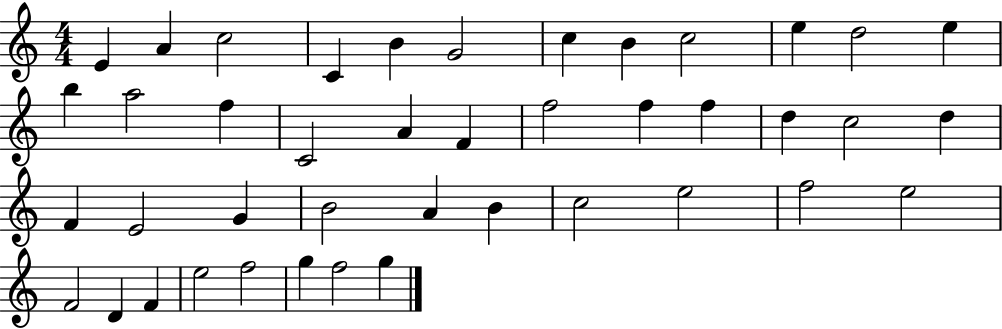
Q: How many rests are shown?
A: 0